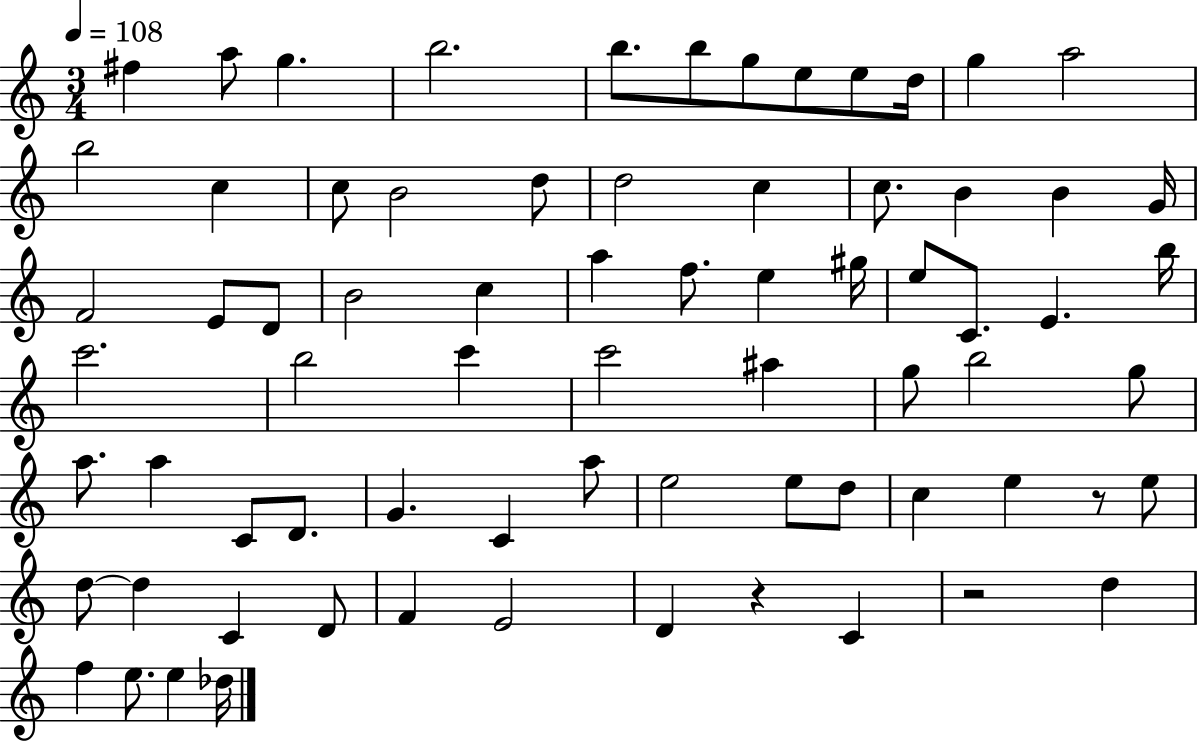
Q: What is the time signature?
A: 3/4